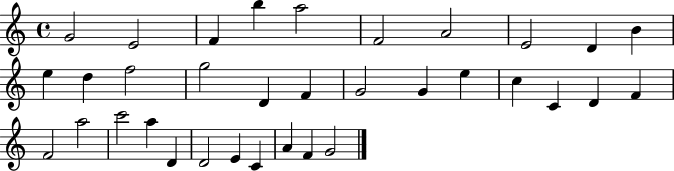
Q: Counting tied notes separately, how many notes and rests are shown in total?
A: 34